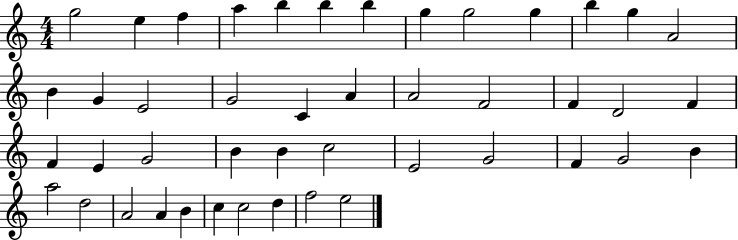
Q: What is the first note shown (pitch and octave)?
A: G5